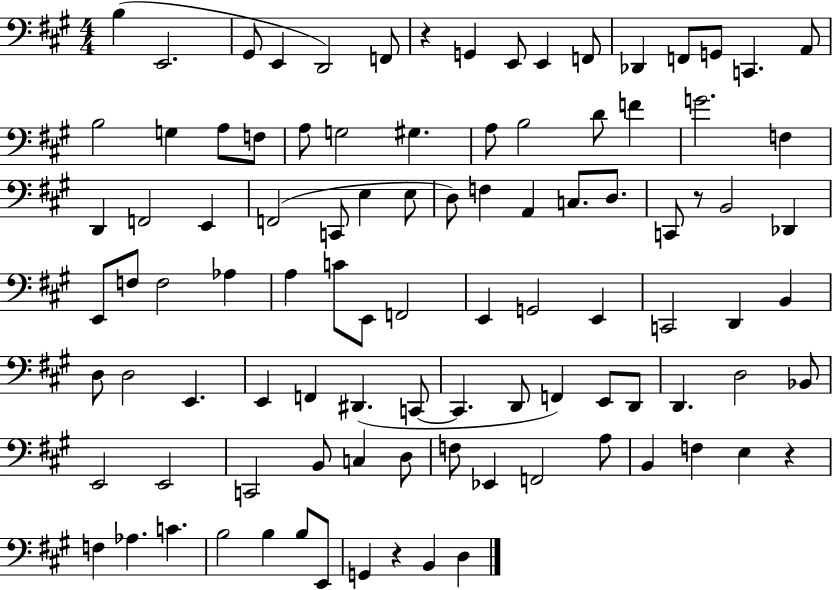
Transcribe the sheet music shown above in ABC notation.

X:1
T:
M:4/4
L:1/8
K:A clef=bass
(B,2 E,,6 | G,, E,,2 D,,4) =F,, | z2 =G,,2 E,, E,,2 =F,, | _D,,2 =F,, =G,, =C,,3 A,, |
B,4 =G,2 A, =F, | A, =G,4 ^G,3 | A, B,4 D =F2 | =G6 =F,2 |
D,,2 =F,,4 E,,2 | (=F,,4 =C,, E,2 E, | D,) =F,2 A,,2 =C,3/2 D,3/2 | =C,, z B,,4 _D,,2 |
E,, =F, =F,4 _A,2 | A,2 =C E,, =F,,4 | E,,2 =G,,4 E,,2 | =C,,4 D,,2 B,,2 |
D, D,4 E,,3 | E,,2 =F,,2 (^D,,3 =C,,- | =C,,3 D,, =F,,2) E,, D,, | D,,3 D,4 _B,, |
E,,4 E,,4 | =C,,4 B,, =C,2 D, | =F, _E,,2 =F,,4 A, | B,,2 =F,2 E,2 z2 |
=F,2 _A,3 =C3 | B,4 B,2 B, E,, | =G,,2 z2 B,,2 D,2 |]